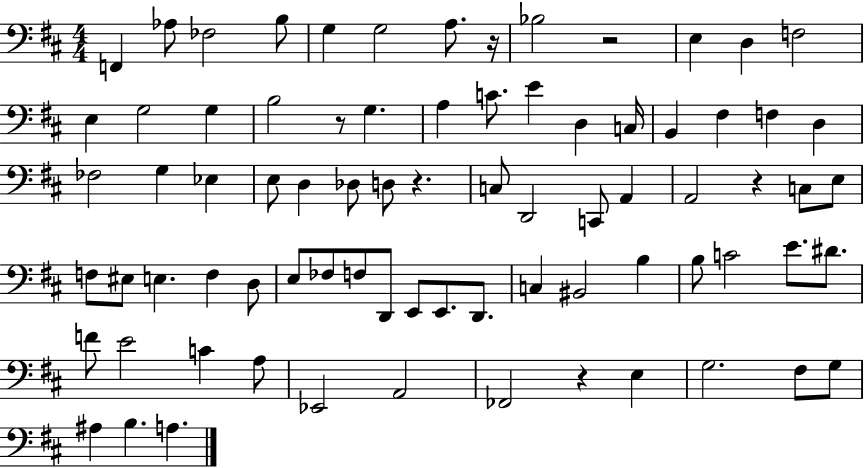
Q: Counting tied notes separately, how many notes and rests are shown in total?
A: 78